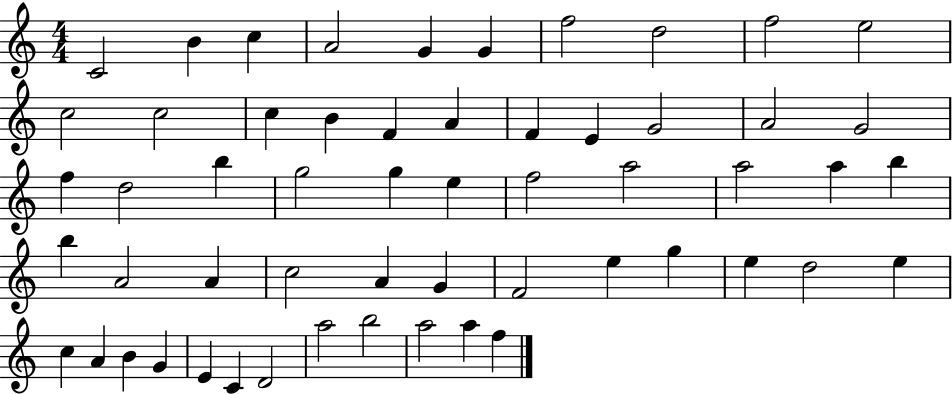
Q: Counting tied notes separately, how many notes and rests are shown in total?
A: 56